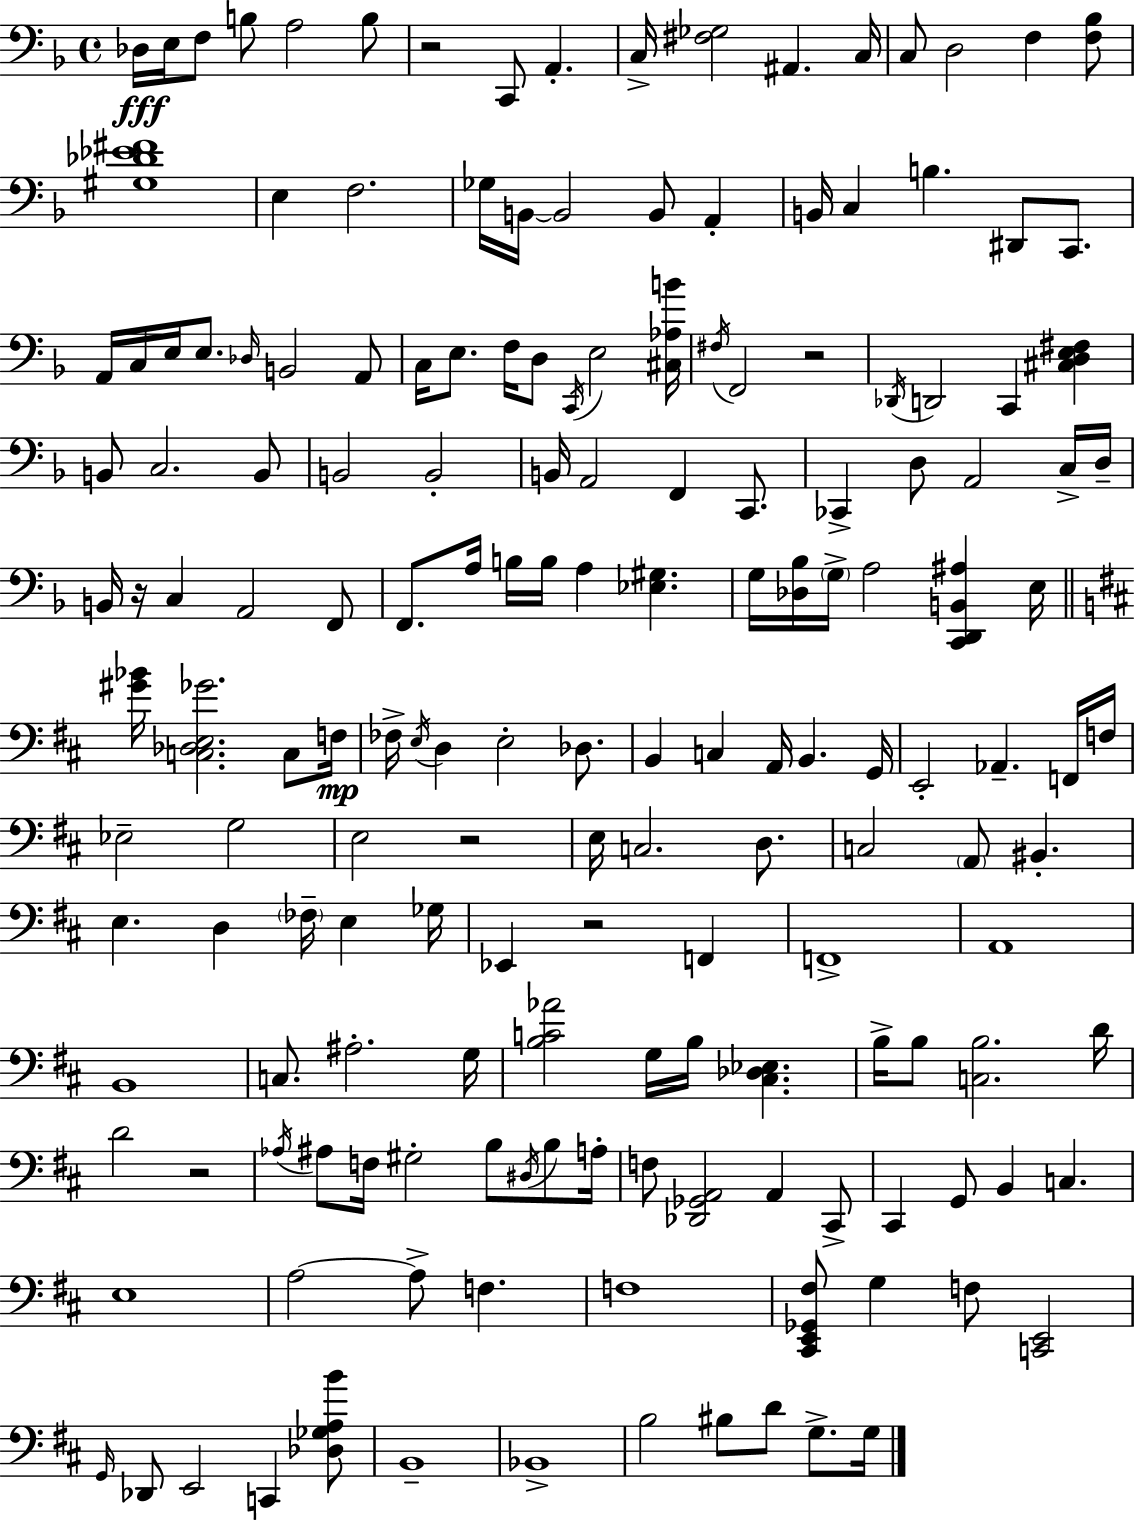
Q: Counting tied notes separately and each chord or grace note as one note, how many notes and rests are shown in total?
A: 171